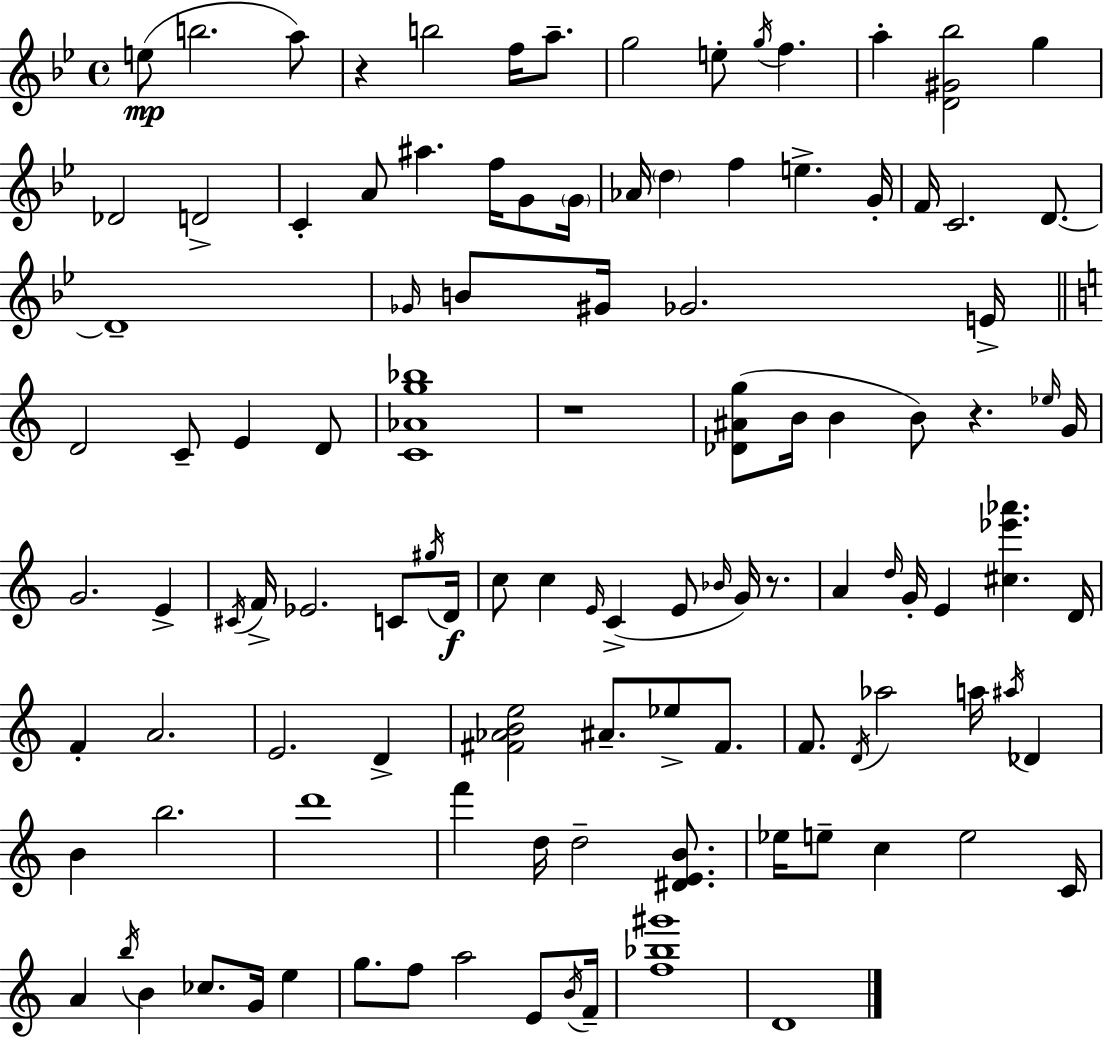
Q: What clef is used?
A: treble